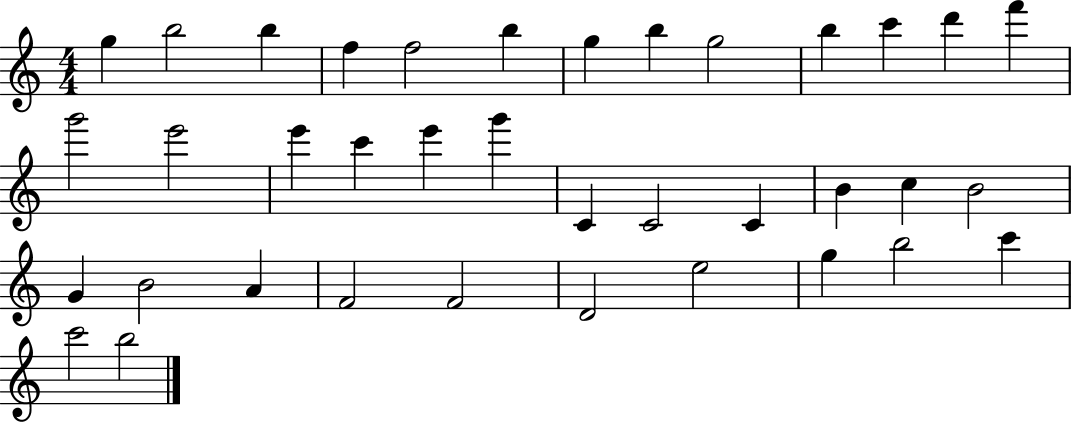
G5/q B5/h B5/q F5/q F5/h B5/q G5/q B5/q G5/h B5/q C6/q D6/q F6/q G6/h E6/h E6/q C6/q E6/q G6/q C4/q C4/h C4/q B4/q C5/q B4/h G4/q B4/h A4/q F4/h F4/h D4/h E5/h G5/q B5/h C6/q C6/h B5/h